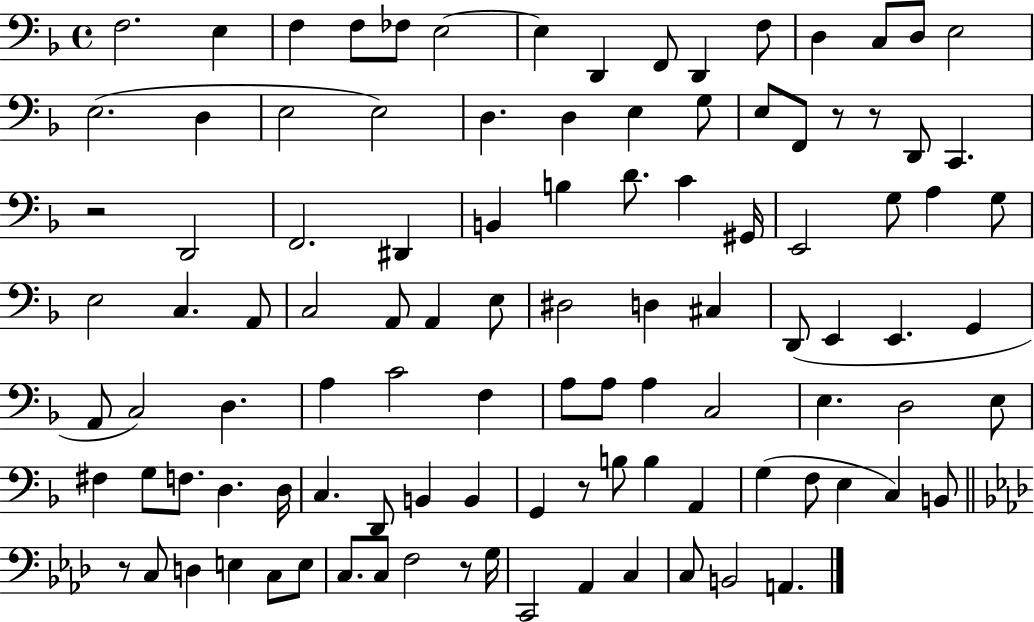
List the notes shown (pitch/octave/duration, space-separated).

F3/h. E3/q F3/q F3/e Fb3/e E3/h E3/q D2/q F2/e D2/q F3/e D3/q C3/e D3/e E3/h E3/h. D3/q E3/h E3/h D3/q. D3/q E3/q G3/e E3/e F2/e R/e R/e D2/e C2/q. R/h D2/h F2/h. D#2/q B2/q B3/q D4/e. C4/q G#2/s E2/h G3/e A3/q G3/e E3/h C3/q. A2/e C3/h A2/e A2/q E3/e D#3/h D3/q C#3/q D2/e E2/q E2/q. G2/q A2/e C3/h D3/q. A3/q C4/h F3/q A3/e A3/e A3/q C3/h E3/q. D3/h E3/e F#3/q G3/e F3/e. D3/q. D3/s C3/q. D2/e B2/q B2/q G2/q R/e B3/e B3/q A2/q G3/q F3/e E3/q C3/q B2/e R/e C3/e D3/q E3/q C3/e E3/e C3/e. C3/e F3/h R/e G3/s C2/h Ab2/q C3/q C3/e B2/h A2/q.